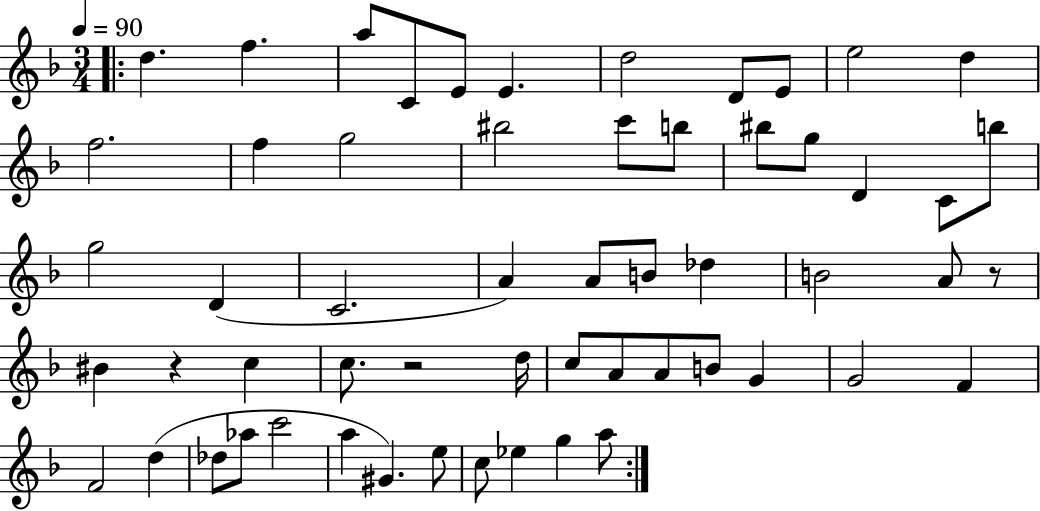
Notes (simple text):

D5/q. F5/q. A5/e C4/e E4/e E4/q. D5/h D4/e E4/e E5/h D5/q F5/h. F5/q G5/h B#5/h C6/e B5/e B#5/e G5/e D4/q C4/e B5/e G5/h D4/q C4/h. A4/q A4/e B4/e Db5/q B4/h A4/e R/e B#4/q R/q C5/q C5/e. R/h D5/s C5/e A4/e A4/e B4/e G4/q G4/h F4/q F4/h D5/q Db5/e Ab5/e C6/h A5/q G#4/q. E5/e C5/e Eb5/q G5/q A5/e